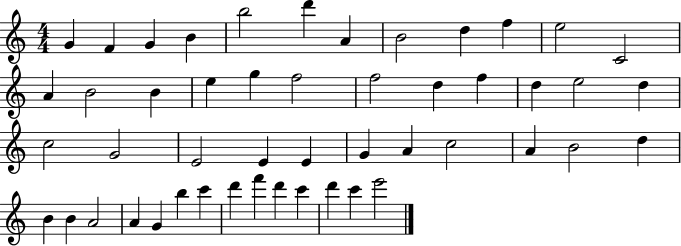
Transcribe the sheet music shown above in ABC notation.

X:1
T:
M:4/4
L:1/8
K:C
G2 F2 G2 B2 | b4 d'2 A2 | B4 d2 f2 | e4 C4 |
A2 B4 B2 | e2 g2 f4 | f4 d2 f2 | d2 e4 d2 |
c4 G4 | E4 E2 E2 | G2 A2 c4 | A2 B4 d2 |
B2 B2 A4 | A2 G2 b2 c'2 | d'2 f'2 d'2 c'2 | d'2 c'2 e'4 |]